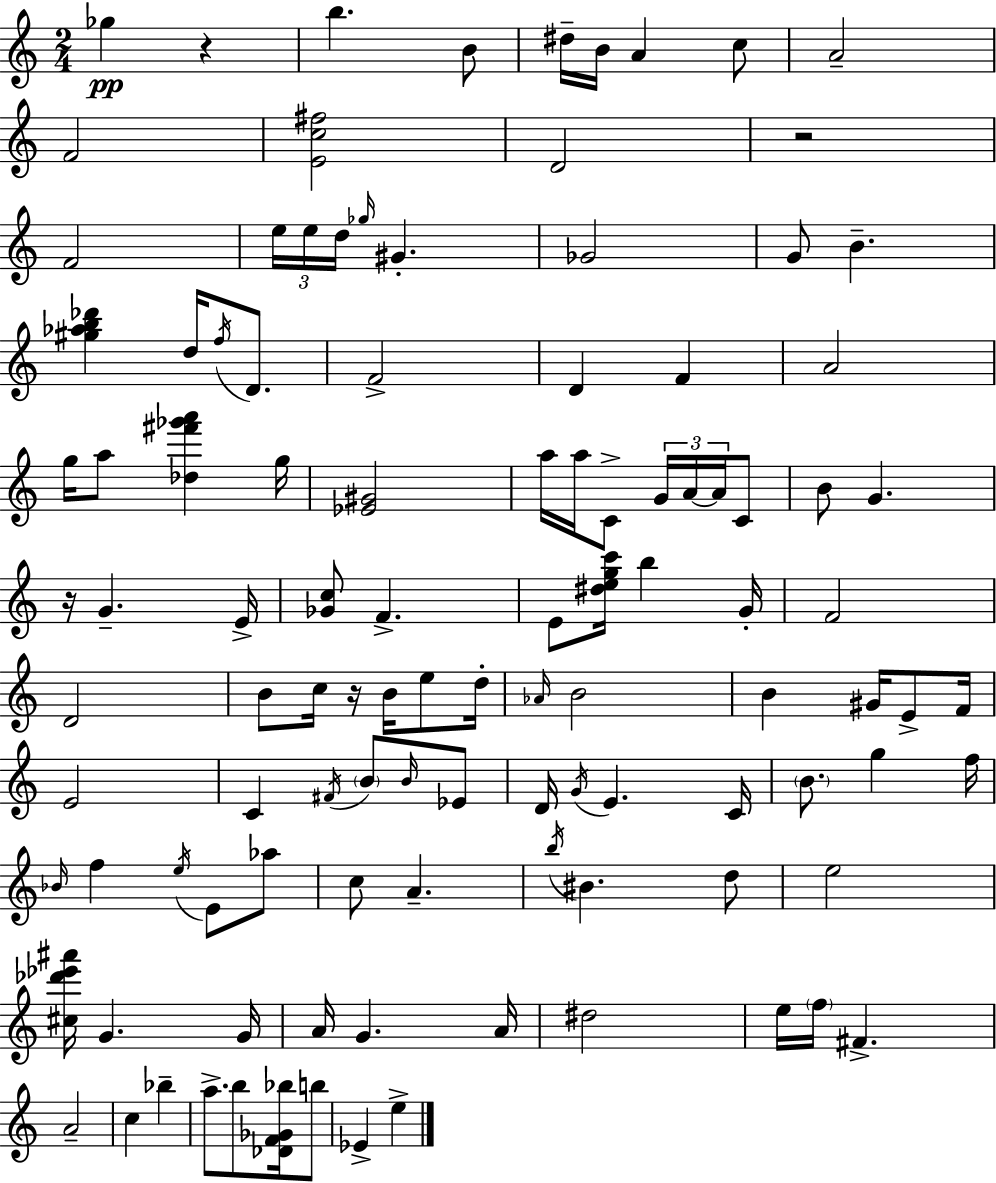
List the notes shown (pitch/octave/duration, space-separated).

Gb5/q R/q B5/q. B4/e D#5/s B4/s A4/q C5/e A4/h F4/h [E4,C5,F#5]/h D4/h R/h F4/h 3(E5/s E5/s D5/s) {Gb5/s} G#4/q. Gb4/h G4/e B4/q. [G#5,Ab5,B5,Db6]/q D5/s {F5/s} D4/e. F4/h D4/q F4/q A4/h G5/s A5/e [Db5,F#6,Gb6,A6]/q G5/s [Eb4,G#4]/h A5/s A5/s C4/e 3(G4/s A4/s A4/s) C4/e B4/e G4/q. R/s G4/q. E4/s [Gb4,C5]/e F4/q. E4/e [D#5,E5,G5,C6]/s B5/q G4/s F4/h D4/h B4/e C5/s R/s B4/s E5/e D5/s {Ab4/s} B4/h B4/q G#4/s E4/e F4/s E4/h C4/q {F#4/s} B4/e {B4/s} Eb4/e D4/s {G4/s} E4/q. C4/s B4/e. G5/q F5/s {Bb4/s} F5/q {E5/s} E4/e Ab5/e C5/e A4/q. {B5/s} B#4/q. D5/e E5/h [C#5,Db6,Eb6,A#6]/s G4/q. G4/s A4/s G4/q. A4/s D#5/h E5/s F5/s F#4/q. A4/h C5/q Bb5/q A5/e. B5/e [Db4,F4,Gb4,Bb5]/s B5/e Eb4/q E5/q